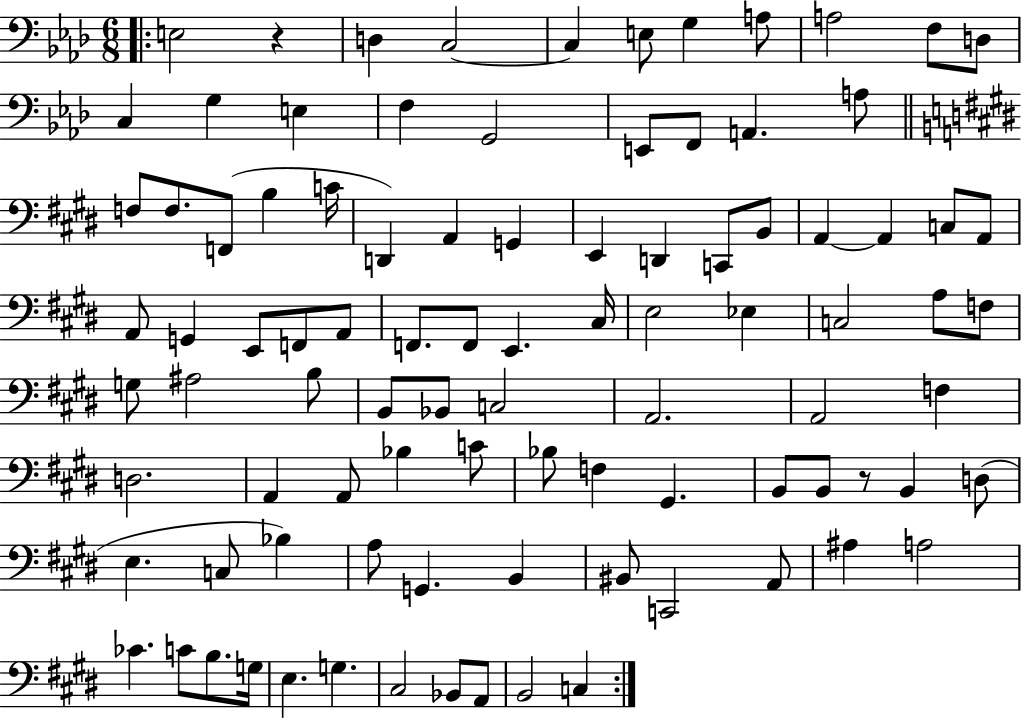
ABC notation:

X:1
T:
M:6/8
L:1/8
K:Ab clef=bass
|: =E,4 z2 | =D,2 C,4- | C,2 =E, G,2 =A, | =A,4 F, =D, |
C,2 G,2 =E,2 | F,2 G,,4 | =E,, F,, =A,,3 =A, ||
K:E clef=bass
=F, =F,3/2 (=F,, B,2 =C/2 | =D,,2) A,,2 =G,,2 | E,,2 =D,,2 =C,, B,, | A,,2- A,,2 =C, A,, |
A,, =G,,2 E,, =F,, A,, | =F,,3/2 =F,, E,,3 C,/2 | E,4 _E,2 | =C,4 A, =F, |
=G, ^A,4 B, | B,, _B,, =C,4 | A,,6 | A,,4 =F,2 |
=D,6 | A,,2 A,, _B,2 =C | _B, =F,2 G,,3 | B,, B,, z B,,2 (=D, |
E,3 =C, _B,2) | A, =G,,3 B,,2 | ^B,, =C,,4 A,, | ^A,2 =A,4 |
_C3 =C B,3/2 =G,/2 | E,3 =G,3 | C,4 _B,, A,, | B,,4 =C,2 :|